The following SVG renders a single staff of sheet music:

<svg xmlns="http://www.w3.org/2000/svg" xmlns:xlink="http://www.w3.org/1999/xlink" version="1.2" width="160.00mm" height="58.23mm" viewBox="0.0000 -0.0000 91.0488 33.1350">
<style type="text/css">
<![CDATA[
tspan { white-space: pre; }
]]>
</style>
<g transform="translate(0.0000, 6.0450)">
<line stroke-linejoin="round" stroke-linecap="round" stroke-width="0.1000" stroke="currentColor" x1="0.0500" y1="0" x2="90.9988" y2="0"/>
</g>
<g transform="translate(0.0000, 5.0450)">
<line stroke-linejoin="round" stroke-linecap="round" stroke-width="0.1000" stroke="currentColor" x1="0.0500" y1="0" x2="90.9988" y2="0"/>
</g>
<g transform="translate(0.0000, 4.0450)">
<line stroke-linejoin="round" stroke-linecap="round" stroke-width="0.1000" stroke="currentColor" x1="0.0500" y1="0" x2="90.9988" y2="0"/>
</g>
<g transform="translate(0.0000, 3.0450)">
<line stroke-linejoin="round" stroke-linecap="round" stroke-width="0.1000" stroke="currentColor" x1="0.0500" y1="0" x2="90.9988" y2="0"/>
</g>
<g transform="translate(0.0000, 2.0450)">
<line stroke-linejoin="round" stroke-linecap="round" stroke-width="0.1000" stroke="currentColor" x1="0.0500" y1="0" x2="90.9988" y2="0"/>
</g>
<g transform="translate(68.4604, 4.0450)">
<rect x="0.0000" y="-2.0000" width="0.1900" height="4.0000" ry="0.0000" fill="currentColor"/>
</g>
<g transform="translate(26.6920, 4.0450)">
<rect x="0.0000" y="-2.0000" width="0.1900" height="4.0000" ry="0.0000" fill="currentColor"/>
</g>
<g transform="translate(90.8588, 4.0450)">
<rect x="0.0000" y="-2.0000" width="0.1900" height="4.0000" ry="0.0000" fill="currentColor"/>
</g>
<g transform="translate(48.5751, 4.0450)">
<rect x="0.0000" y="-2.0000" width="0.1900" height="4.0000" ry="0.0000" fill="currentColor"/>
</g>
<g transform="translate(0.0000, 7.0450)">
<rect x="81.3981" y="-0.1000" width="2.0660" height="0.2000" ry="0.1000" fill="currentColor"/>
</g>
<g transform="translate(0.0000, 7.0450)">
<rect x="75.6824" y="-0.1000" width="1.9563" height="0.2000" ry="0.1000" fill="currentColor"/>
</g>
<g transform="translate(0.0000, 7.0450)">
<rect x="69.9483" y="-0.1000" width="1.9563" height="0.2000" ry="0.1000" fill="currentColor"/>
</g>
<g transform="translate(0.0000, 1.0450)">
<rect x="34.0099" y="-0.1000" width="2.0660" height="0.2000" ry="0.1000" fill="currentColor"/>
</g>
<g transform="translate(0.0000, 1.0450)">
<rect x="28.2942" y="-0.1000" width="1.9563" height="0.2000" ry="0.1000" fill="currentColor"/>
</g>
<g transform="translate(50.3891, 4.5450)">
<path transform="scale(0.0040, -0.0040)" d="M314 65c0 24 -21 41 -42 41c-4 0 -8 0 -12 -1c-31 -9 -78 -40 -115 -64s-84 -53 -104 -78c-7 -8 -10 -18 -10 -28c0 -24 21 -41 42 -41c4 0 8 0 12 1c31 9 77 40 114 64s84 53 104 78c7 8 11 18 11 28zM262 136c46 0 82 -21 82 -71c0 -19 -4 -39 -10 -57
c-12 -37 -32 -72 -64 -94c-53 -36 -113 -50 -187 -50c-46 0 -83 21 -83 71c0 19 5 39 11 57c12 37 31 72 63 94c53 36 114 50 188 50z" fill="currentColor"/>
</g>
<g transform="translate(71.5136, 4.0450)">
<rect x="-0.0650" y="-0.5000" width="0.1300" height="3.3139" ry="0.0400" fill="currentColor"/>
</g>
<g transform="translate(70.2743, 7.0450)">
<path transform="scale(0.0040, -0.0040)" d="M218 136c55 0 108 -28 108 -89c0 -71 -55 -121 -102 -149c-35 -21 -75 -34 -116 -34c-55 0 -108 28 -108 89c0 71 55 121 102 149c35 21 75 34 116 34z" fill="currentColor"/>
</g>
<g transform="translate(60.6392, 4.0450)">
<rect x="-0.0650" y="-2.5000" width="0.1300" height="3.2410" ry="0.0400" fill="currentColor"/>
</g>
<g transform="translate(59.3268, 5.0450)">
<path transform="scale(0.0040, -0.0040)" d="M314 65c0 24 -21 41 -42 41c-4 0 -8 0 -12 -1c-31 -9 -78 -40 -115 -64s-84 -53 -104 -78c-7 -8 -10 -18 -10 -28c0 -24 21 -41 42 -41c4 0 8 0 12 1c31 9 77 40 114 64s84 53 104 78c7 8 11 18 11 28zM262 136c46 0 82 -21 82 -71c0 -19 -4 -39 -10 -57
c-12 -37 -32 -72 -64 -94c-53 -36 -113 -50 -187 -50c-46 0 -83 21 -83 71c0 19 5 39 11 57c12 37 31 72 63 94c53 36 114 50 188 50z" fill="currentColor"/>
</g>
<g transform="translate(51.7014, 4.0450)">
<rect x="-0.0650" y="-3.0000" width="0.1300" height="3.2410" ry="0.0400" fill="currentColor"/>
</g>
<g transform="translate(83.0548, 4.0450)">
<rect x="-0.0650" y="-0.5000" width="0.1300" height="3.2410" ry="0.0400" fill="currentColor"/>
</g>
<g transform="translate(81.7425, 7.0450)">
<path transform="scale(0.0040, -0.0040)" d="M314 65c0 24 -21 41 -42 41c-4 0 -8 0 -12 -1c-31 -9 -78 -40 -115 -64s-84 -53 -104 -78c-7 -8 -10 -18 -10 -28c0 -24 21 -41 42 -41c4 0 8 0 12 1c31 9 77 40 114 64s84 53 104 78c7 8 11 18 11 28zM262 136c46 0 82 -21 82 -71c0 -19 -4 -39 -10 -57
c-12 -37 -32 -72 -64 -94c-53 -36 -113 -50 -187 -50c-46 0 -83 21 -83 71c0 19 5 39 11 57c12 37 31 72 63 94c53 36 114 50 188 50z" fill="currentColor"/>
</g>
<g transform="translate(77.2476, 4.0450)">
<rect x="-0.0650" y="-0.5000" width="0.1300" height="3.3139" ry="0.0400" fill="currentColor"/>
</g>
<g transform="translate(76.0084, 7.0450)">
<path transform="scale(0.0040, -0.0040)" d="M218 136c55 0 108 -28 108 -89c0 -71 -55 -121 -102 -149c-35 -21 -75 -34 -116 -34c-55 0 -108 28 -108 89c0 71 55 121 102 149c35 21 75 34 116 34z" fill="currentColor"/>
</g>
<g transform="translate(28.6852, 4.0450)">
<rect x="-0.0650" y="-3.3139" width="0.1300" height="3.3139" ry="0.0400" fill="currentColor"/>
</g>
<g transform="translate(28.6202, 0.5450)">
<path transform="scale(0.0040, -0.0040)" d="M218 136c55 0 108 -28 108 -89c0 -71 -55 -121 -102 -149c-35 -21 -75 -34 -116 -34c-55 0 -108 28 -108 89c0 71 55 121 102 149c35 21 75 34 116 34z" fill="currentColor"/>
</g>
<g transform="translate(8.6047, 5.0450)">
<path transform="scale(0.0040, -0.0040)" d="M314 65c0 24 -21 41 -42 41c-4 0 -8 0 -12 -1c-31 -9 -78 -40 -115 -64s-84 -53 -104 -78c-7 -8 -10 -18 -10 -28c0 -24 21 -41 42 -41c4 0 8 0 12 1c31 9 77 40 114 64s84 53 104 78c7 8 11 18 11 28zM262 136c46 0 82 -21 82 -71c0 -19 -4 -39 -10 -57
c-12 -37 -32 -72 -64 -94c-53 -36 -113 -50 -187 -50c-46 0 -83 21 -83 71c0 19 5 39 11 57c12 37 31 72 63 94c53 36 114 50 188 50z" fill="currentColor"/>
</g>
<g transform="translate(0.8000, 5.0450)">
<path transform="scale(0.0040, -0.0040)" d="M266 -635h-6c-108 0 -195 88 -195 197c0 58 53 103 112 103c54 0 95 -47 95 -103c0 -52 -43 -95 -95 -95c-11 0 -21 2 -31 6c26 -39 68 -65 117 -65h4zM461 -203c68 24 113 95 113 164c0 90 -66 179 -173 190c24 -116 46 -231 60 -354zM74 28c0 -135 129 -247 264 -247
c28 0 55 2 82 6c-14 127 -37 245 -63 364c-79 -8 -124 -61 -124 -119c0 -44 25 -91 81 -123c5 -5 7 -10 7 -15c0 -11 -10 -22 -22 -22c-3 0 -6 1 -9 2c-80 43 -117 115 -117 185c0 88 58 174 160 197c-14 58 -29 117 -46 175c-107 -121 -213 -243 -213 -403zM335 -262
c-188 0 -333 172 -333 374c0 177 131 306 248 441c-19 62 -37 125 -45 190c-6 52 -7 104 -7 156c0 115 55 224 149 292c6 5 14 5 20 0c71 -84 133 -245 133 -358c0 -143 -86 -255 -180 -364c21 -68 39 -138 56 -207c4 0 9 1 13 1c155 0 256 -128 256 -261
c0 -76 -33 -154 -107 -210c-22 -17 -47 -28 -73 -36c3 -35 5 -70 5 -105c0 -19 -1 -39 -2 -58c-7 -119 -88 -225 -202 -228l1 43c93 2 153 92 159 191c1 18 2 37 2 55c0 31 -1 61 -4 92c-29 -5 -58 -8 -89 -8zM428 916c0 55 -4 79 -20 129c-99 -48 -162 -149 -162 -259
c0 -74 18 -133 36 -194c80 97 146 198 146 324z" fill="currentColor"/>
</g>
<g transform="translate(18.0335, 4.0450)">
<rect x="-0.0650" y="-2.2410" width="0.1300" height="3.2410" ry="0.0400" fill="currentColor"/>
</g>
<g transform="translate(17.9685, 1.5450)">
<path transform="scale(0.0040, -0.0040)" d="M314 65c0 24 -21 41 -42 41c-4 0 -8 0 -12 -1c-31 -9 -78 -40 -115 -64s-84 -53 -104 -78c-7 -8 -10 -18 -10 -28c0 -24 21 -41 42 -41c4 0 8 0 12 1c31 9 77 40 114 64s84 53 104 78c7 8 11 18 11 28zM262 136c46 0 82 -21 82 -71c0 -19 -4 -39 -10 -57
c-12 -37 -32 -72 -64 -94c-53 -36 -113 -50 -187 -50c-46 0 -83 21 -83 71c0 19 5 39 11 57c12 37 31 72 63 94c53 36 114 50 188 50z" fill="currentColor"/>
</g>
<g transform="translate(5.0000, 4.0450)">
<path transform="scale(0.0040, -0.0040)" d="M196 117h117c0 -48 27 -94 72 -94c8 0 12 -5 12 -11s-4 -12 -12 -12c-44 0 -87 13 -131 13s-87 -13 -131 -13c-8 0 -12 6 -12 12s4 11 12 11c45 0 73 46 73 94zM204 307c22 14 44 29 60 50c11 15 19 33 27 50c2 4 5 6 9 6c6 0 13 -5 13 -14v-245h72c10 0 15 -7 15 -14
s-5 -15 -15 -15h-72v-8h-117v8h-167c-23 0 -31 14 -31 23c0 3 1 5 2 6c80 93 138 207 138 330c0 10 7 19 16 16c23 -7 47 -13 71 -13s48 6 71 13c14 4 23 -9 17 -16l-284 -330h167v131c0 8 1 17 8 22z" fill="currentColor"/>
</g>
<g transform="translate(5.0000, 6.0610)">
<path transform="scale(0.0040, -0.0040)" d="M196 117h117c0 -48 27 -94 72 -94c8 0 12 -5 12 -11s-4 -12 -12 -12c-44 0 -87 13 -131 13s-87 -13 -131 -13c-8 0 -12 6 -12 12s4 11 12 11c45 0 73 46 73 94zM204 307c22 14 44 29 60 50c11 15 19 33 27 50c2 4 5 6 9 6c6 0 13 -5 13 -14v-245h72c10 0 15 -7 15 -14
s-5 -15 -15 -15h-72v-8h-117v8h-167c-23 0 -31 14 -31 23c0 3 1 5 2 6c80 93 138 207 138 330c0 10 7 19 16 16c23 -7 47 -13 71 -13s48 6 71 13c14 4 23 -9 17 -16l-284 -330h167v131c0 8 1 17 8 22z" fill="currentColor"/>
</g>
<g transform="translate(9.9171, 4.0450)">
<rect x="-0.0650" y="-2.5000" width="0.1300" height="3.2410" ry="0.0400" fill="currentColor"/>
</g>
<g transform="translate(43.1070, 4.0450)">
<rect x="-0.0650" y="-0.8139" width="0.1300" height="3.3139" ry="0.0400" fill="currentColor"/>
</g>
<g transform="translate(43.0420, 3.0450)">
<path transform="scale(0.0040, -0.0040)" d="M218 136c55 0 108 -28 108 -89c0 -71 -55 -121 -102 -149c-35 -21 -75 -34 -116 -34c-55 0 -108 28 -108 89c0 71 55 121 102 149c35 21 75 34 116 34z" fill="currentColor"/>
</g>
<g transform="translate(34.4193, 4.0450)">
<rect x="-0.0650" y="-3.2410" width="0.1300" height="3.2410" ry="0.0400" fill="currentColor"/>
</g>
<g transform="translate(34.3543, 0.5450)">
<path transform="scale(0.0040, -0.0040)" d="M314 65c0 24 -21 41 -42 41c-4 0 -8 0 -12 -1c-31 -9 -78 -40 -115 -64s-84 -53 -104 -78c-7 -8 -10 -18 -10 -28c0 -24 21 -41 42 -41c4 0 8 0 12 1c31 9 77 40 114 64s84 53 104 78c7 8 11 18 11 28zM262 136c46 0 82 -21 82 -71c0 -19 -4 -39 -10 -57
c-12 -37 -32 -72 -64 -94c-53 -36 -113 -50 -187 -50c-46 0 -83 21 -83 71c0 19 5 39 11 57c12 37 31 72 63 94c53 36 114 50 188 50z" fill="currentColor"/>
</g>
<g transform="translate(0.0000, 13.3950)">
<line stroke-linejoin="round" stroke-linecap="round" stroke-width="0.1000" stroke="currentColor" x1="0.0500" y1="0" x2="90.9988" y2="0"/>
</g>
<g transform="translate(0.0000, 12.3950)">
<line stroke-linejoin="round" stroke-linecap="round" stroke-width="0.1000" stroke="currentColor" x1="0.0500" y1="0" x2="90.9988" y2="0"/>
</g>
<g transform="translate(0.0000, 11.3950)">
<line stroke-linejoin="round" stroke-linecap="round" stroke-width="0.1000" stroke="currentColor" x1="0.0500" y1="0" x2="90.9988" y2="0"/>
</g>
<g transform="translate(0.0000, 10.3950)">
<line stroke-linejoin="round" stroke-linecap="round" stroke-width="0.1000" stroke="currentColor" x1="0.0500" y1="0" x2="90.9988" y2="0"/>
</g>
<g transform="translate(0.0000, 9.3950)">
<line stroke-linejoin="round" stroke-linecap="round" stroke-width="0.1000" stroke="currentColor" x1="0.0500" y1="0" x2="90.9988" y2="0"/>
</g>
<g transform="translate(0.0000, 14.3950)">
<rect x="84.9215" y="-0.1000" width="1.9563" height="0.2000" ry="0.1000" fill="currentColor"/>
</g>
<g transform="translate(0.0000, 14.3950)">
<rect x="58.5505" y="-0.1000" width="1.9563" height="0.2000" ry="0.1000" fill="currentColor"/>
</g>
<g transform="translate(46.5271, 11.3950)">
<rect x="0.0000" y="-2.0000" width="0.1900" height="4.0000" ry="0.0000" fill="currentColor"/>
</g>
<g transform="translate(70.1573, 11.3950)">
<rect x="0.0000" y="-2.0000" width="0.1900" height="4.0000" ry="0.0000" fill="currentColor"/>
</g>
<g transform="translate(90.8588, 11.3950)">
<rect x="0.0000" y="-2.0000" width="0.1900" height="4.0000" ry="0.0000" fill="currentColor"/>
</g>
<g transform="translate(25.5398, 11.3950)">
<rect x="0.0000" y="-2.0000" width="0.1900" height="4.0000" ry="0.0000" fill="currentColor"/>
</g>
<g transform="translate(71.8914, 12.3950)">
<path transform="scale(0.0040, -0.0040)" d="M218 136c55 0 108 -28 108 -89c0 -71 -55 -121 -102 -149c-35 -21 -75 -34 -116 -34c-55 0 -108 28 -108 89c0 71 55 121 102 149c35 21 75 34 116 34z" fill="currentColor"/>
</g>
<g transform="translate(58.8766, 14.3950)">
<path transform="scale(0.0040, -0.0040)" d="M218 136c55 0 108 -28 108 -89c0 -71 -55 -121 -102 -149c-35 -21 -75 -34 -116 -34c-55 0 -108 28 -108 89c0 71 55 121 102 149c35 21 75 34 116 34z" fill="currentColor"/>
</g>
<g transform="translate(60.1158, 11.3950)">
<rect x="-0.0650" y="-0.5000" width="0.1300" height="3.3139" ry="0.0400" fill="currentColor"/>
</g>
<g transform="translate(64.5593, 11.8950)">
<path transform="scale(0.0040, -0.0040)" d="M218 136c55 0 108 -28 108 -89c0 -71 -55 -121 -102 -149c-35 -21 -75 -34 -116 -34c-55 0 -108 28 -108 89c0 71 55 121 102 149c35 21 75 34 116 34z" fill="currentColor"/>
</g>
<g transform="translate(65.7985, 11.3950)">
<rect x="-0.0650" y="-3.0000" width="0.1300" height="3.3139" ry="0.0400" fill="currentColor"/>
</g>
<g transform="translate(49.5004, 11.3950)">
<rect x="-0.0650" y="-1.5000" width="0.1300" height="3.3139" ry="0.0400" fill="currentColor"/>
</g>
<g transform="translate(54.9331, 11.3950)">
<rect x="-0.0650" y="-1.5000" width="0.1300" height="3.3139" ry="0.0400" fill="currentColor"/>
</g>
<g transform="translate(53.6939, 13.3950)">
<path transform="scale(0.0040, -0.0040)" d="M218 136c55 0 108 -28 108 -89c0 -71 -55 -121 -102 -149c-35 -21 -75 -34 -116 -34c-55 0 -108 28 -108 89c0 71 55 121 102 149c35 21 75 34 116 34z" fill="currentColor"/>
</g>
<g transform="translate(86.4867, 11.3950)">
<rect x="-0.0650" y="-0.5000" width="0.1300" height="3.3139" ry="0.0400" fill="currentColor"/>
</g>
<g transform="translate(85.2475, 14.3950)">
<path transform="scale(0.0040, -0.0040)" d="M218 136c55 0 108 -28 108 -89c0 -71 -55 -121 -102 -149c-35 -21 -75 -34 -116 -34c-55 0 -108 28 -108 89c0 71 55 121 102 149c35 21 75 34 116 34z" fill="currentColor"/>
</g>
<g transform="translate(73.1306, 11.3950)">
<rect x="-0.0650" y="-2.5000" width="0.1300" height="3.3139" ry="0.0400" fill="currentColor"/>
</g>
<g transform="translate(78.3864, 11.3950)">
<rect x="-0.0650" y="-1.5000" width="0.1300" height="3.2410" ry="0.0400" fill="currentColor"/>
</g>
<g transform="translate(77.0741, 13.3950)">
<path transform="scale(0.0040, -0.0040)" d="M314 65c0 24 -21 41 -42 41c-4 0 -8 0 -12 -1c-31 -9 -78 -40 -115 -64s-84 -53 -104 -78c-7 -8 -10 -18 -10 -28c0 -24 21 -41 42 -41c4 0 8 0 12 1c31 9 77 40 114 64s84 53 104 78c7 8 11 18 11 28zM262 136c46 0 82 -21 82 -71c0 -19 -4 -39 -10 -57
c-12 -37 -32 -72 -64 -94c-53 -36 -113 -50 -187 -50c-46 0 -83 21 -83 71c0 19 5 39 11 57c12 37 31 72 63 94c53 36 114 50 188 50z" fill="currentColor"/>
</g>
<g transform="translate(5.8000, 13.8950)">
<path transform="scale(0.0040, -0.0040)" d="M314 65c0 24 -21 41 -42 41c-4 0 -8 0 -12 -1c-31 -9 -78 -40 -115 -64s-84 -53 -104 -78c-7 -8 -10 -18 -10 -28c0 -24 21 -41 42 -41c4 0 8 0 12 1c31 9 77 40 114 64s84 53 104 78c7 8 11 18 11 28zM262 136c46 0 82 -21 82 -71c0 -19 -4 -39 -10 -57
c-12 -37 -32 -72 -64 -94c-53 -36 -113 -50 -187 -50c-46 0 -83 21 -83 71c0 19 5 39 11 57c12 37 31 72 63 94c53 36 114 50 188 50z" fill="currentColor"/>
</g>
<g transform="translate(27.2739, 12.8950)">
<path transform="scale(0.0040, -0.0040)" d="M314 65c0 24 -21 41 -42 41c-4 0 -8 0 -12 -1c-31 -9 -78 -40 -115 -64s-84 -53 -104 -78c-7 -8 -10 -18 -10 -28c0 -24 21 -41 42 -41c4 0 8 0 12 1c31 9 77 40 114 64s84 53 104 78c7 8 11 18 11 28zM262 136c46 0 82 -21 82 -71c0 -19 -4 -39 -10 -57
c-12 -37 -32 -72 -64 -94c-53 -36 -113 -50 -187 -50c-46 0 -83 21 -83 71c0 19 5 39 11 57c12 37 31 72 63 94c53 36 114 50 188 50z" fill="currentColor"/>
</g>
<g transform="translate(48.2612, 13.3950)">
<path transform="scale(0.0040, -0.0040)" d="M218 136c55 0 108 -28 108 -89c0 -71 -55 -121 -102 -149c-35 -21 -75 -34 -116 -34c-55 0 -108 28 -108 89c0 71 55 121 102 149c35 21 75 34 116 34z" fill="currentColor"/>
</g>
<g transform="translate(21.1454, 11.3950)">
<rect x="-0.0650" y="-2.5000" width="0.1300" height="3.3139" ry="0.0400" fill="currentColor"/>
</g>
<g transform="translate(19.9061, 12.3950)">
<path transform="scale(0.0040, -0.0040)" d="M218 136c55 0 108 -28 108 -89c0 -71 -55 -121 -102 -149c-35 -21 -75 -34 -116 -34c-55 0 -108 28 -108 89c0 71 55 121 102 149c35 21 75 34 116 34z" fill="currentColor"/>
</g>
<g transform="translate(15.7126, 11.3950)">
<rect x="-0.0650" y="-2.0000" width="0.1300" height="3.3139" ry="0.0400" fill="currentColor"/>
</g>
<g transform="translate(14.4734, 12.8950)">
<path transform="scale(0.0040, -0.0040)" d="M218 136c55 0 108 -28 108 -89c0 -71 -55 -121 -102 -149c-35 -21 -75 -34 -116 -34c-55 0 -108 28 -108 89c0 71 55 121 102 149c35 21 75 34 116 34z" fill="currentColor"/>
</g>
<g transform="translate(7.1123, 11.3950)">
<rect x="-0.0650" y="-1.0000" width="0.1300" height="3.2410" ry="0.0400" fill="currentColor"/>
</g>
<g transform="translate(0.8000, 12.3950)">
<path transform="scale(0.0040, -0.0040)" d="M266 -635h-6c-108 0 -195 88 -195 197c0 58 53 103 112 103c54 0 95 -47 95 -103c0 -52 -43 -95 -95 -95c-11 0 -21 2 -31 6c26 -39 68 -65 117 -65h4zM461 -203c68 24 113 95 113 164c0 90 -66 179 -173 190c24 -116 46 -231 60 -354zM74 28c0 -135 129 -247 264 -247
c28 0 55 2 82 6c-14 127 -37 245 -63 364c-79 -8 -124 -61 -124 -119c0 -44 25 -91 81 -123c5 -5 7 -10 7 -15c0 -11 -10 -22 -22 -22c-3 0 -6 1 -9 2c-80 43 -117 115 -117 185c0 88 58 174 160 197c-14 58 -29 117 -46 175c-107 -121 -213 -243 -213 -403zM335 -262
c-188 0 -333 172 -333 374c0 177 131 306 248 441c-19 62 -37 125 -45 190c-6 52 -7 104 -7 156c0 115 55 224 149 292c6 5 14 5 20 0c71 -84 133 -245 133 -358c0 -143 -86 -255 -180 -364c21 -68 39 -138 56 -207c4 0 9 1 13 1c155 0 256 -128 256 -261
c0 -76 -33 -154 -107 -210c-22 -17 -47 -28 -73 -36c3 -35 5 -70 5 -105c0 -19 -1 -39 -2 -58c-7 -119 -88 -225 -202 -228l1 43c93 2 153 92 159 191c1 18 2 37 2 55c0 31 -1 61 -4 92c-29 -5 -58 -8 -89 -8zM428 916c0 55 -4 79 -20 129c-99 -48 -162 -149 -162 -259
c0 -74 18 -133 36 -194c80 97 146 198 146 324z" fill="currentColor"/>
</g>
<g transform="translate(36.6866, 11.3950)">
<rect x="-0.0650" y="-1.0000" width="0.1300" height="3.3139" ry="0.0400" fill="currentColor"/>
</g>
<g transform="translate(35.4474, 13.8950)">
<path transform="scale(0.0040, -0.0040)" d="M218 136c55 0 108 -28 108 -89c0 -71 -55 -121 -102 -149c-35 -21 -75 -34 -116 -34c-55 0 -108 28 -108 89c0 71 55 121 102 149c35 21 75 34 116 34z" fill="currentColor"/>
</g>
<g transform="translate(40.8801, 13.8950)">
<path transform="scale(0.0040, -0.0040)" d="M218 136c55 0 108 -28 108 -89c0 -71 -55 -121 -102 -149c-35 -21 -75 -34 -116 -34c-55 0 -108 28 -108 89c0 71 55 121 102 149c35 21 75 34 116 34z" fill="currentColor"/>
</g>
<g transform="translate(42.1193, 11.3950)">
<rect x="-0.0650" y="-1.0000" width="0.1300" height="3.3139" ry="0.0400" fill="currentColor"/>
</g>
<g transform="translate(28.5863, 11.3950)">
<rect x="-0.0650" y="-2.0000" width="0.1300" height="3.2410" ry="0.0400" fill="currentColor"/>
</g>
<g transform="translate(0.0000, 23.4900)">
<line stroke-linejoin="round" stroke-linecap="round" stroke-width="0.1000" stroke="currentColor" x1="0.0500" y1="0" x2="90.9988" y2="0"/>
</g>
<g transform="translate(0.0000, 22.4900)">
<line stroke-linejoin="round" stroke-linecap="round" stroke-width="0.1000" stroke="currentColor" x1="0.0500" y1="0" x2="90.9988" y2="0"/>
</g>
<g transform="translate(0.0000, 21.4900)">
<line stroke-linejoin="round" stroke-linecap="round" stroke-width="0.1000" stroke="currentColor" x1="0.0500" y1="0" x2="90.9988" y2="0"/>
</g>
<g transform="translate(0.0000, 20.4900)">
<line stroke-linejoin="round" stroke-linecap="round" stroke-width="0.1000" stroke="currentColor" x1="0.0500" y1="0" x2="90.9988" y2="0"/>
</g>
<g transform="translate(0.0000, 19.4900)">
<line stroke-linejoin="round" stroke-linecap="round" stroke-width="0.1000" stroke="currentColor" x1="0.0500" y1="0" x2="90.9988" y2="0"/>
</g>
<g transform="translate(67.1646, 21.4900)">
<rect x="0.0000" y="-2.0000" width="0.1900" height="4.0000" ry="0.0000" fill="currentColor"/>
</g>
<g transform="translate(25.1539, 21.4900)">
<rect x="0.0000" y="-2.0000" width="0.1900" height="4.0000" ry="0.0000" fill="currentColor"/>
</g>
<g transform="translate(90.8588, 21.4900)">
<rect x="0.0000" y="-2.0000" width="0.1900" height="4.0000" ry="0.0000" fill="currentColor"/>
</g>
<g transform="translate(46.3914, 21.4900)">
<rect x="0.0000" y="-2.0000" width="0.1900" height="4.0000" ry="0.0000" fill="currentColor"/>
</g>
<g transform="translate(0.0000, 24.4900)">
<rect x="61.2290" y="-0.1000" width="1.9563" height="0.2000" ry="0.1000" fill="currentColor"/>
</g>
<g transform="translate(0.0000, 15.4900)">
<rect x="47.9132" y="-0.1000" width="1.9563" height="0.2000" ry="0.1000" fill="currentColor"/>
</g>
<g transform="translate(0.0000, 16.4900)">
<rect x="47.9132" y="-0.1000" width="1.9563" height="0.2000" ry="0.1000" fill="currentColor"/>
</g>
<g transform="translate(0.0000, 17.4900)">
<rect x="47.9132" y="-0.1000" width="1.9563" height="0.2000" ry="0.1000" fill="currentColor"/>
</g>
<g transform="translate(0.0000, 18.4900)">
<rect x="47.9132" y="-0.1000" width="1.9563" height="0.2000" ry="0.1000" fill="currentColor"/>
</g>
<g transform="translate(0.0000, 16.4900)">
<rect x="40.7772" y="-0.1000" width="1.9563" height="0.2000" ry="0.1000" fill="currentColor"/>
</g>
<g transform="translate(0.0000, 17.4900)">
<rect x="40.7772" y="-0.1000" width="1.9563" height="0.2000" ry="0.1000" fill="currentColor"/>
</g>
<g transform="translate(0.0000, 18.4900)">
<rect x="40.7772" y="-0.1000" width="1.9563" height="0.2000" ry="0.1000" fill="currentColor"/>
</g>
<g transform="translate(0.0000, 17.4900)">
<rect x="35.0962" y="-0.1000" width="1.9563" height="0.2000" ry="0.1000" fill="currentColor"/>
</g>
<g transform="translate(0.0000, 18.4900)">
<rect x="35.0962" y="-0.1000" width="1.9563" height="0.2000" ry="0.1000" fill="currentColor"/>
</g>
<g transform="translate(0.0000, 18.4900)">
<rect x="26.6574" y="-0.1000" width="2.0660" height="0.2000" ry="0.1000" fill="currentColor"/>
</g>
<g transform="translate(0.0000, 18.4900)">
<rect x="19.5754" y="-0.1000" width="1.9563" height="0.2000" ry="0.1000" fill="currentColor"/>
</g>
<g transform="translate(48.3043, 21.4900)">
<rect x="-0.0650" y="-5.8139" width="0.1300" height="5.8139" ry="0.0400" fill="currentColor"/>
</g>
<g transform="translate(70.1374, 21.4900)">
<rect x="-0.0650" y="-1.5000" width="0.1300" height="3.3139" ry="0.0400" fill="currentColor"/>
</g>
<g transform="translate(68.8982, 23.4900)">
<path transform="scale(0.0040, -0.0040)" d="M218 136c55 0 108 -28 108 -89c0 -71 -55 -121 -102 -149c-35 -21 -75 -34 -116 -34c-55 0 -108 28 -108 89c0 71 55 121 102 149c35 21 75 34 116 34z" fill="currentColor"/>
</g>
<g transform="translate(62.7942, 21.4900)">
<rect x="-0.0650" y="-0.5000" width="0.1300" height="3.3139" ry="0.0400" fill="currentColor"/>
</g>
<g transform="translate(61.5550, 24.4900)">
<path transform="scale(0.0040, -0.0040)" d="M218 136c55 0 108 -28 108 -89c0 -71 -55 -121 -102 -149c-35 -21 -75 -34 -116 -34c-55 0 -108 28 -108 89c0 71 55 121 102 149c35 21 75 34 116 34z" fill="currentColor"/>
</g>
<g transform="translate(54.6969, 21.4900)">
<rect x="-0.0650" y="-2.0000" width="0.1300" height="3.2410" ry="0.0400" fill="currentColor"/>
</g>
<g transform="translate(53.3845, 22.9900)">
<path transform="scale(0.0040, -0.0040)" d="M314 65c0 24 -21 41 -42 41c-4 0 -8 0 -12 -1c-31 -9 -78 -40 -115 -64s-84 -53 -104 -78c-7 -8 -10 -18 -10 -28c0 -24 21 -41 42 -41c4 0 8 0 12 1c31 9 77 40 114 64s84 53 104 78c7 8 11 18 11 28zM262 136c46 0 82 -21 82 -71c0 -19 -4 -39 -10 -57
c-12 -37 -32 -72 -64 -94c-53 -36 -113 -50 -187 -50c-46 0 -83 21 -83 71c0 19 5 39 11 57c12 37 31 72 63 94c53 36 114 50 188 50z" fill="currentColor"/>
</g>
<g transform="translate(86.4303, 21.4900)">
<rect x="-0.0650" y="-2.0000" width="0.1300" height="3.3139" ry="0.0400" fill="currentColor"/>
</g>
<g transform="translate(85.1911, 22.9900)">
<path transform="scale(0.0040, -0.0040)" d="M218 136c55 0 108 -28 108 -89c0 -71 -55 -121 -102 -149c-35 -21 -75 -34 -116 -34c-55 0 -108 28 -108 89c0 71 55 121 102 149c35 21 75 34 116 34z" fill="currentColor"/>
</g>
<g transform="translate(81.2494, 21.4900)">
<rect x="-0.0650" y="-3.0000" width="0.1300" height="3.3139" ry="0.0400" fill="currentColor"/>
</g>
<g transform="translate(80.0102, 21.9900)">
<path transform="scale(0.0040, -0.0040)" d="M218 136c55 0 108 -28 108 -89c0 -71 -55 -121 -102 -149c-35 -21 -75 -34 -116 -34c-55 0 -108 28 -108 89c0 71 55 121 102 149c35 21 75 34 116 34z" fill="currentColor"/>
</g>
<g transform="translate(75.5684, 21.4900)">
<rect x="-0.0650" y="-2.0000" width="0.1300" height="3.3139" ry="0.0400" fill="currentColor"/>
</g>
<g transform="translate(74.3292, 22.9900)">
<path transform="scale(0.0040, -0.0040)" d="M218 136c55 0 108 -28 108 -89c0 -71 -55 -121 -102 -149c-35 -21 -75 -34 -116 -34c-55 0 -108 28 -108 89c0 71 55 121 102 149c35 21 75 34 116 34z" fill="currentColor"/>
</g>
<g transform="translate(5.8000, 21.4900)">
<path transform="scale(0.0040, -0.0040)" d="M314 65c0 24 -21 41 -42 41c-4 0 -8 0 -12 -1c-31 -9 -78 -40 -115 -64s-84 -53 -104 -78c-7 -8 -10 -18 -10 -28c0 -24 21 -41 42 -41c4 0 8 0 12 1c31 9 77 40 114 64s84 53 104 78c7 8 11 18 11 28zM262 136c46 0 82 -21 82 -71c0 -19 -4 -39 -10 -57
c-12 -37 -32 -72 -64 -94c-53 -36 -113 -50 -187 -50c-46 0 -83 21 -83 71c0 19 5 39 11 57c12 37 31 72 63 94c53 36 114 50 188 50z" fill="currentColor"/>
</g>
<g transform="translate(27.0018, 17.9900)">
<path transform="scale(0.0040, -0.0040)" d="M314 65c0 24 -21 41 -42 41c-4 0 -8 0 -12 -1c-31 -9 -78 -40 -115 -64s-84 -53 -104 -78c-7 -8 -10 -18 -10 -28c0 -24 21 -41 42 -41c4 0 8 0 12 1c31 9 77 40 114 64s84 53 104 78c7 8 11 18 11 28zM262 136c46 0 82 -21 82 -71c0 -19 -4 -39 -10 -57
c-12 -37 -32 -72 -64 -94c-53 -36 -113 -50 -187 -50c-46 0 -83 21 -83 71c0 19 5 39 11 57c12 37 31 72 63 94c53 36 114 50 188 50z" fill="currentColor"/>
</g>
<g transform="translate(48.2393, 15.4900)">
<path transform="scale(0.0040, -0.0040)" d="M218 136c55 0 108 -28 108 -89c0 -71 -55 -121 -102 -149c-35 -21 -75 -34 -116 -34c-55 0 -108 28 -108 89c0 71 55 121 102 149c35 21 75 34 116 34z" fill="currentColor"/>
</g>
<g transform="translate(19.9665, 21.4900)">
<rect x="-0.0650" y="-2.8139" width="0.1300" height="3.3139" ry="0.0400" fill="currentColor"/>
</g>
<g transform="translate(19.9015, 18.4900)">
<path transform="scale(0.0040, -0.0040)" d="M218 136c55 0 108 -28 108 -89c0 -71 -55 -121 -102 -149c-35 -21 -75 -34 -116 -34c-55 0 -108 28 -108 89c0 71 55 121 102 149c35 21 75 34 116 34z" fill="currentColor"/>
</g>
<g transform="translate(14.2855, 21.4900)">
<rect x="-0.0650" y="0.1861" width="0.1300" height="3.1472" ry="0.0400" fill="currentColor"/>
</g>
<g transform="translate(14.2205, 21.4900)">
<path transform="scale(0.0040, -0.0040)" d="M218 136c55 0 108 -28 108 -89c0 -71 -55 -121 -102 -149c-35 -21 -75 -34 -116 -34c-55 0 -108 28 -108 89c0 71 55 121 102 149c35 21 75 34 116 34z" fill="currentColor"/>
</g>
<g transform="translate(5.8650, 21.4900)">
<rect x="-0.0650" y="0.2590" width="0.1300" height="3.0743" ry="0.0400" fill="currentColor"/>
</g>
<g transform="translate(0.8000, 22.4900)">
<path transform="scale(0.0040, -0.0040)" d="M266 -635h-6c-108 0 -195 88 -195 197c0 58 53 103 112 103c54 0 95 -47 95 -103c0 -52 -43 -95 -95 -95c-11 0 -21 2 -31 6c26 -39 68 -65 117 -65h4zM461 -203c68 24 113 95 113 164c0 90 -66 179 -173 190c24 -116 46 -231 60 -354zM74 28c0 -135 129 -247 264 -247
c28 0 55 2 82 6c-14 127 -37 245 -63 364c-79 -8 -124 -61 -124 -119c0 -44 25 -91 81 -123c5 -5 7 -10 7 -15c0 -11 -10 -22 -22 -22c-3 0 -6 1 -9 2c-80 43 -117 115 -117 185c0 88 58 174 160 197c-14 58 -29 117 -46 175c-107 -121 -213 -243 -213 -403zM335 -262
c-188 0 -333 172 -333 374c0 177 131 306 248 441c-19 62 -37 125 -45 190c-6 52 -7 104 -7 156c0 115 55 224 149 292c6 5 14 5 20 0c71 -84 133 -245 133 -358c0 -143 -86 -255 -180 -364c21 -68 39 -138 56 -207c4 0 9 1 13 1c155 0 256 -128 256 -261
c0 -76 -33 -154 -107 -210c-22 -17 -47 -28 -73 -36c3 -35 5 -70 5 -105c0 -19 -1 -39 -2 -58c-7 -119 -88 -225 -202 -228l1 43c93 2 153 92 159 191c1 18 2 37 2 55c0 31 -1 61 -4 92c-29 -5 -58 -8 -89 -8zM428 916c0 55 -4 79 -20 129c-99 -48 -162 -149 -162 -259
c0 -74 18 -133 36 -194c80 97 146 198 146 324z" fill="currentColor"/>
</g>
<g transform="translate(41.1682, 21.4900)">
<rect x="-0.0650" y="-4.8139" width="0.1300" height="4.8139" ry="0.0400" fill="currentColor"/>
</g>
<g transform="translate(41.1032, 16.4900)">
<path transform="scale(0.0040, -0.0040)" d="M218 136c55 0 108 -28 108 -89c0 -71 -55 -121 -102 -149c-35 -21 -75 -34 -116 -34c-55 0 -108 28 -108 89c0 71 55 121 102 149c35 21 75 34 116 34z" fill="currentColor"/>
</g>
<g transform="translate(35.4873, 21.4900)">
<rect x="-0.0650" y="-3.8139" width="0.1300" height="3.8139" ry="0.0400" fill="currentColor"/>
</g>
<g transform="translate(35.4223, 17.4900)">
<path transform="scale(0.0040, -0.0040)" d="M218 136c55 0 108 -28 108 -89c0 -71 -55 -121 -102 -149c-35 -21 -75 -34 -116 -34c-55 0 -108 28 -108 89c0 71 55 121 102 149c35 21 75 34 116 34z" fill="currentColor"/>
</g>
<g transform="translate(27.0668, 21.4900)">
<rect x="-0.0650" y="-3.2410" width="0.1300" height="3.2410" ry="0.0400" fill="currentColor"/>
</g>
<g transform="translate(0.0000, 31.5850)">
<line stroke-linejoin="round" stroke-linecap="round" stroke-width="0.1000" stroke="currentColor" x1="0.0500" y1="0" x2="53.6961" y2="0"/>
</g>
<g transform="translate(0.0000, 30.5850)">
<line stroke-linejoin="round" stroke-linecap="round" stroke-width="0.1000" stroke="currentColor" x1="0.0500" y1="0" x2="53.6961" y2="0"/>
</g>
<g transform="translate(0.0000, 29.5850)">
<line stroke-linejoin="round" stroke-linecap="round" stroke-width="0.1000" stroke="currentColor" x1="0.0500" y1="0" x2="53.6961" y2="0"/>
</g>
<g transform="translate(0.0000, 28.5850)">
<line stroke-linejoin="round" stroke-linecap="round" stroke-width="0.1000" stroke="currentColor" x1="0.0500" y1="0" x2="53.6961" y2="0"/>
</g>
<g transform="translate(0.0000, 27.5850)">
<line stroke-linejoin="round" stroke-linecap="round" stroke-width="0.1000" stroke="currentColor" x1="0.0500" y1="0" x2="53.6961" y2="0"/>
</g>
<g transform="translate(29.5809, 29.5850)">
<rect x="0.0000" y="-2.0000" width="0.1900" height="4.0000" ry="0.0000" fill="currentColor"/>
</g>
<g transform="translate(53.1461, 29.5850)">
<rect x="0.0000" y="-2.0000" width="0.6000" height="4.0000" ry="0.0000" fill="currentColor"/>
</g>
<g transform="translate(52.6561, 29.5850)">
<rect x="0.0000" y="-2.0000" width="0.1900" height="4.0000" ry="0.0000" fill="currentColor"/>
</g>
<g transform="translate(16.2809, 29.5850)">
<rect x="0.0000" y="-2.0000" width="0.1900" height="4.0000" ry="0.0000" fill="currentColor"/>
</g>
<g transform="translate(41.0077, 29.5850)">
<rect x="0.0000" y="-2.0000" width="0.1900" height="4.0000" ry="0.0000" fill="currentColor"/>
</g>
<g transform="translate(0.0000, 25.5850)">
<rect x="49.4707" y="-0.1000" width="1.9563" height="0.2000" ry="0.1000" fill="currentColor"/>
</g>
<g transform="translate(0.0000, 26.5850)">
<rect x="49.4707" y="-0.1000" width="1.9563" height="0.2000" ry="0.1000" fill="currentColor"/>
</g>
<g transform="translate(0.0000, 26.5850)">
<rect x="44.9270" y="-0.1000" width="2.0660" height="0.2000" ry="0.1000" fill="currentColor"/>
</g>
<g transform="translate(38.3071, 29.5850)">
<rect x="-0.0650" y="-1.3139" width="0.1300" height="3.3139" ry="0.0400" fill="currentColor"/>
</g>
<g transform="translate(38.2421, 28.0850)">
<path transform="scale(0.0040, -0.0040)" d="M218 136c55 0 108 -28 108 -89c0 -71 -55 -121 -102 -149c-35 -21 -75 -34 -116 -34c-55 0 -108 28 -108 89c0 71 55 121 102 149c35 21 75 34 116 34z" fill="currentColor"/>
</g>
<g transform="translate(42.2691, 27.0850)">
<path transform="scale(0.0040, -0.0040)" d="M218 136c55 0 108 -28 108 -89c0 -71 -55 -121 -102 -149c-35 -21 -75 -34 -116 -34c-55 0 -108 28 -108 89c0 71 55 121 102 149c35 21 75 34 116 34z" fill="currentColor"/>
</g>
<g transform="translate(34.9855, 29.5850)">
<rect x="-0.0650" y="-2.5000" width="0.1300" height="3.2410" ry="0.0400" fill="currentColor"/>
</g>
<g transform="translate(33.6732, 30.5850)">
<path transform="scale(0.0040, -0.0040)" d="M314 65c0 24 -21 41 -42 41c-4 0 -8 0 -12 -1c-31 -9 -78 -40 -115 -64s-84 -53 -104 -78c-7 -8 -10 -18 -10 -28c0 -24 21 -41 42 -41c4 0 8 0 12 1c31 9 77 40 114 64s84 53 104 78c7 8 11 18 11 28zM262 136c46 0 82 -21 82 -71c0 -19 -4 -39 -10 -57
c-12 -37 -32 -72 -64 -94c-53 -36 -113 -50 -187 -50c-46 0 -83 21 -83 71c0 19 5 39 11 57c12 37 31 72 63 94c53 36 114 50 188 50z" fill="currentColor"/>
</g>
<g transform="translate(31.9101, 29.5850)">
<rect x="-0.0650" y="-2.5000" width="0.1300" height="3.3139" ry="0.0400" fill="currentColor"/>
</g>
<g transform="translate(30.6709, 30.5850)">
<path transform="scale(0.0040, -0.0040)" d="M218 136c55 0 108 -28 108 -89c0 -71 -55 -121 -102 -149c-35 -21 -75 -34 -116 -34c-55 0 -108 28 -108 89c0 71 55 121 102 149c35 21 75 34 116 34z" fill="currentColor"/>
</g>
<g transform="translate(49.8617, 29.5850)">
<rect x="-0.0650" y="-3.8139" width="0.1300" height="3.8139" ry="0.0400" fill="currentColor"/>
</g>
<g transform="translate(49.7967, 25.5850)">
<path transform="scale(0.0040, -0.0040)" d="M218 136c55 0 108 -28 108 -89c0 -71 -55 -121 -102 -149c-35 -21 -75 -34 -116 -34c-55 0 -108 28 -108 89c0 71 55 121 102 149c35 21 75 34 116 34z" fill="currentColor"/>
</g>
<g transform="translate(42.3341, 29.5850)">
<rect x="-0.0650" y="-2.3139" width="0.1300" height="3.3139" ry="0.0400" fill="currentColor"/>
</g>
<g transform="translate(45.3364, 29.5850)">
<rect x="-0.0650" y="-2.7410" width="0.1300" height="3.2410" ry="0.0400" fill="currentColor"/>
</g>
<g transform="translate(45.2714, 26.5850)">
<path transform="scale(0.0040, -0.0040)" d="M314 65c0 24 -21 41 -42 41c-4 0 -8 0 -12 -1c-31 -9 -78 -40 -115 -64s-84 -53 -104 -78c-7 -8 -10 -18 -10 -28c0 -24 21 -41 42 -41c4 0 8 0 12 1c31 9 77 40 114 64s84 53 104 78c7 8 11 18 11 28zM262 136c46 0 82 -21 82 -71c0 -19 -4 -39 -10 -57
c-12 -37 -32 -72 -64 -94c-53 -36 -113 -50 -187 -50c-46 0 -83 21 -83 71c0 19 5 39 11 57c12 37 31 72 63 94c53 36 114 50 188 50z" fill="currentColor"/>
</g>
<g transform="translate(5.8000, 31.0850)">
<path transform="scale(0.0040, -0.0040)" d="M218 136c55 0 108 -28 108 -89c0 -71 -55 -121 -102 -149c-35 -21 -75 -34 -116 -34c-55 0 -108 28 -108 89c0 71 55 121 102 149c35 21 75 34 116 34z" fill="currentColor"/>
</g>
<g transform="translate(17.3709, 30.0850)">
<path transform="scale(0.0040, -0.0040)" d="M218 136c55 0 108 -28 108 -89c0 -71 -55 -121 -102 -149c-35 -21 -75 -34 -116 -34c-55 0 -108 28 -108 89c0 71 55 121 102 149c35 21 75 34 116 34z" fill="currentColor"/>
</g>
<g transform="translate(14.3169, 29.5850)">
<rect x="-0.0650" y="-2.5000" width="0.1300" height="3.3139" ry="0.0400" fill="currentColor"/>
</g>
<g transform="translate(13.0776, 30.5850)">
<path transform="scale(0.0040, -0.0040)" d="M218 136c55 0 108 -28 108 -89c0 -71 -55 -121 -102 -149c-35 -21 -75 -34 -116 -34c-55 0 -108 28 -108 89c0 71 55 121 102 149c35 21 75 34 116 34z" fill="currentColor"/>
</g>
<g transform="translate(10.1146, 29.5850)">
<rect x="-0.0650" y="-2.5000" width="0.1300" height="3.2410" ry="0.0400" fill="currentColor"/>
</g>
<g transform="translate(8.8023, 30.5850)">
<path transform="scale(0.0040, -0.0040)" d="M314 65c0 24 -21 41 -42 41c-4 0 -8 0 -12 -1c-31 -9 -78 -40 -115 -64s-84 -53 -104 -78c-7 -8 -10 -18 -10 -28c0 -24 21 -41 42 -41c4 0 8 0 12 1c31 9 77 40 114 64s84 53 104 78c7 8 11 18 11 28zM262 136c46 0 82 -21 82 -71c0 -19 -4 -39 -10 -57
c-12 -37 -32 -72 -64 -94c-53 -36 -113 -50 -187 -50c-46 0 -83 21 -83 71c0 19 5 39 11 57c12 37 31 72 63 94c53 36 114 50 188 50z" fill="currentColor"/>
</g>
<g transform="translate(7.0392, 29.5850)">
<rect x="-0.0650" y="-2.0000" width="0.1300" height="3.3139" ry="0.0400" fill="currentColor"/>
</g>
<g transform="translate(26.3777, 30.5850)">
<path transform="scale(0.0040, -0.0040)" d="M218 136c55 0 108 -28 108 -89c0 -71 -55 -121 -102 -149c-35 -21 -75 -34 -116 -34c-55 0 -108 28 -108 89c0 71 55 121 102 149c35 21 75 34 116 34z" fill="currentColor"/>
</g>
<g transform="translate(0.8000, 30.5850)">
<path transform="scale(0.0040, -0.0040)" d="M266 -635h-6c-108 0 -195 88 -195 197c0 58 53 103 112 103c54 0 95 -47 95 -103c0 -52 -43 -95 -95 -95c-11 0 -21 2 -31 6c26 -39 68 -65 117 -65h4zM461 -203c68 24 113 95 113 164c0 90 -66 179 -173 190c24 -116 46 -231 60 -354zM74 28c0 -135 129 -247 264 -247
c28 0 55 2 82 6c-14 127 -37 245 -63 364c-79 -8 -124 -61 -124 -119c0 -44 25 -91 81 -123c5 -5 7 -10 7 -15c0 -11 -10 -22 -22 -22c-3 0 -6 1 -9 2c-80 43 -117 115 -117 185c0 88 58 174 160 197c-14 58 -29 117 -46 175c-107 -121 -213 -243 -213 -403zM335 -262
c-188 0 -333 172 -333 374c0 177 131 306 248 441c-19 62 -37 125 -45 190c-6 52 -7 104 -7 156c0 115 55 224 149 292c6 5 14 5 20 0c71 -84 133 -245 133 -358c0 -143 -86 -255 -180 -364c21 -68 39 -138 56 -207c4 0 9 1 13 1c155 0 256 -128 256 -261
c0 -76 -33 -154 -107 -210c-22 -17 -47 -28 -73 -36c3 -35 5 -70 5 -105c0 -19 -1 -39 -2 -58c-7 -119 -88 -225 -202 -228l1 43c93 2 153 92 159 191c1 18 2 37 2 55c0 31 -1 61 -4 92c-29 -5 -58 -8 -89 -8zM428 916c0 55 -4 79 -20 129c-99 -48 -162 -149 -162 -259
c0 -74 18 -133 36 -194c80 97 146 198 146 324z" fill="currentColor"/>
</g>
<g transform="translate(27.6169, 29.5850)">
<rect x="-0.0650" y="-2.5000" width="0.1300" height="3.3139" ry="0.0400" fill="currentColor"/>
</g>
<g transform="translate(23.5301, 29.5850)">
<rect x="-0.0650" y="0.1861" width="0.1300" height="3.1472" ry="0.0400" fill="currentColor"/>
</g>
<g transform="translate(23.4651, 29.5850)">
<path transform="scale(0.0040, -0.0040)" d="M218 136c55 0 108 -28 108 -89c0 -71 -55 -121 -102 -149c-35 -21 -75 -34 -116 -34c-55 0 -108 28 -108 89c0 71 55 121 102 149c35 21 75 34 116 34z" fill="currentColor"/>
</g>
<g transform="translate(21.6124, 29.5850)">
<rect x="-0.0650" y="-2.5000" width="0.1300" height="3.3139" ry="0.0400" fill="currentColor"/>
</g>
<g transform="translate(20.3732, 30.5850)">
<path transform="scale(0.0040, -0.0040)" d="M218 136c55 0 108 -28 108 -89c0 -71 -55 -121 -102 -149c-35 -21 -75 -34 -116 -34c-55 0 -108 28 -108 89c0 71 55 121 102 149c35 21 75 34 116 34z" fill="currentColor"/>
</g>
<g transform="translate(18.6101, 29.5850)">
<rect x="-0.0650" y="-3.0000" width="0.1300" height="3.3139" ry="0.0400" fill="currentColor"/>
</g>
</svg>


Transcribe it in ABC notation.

X:1
T:
M:4/4
L:1/8
K:C
G4 g4 | b2 b4 d2 | A4 G4 | C2 C2 C4 |
D4 F2 G2 | F4 D2 D2 | E2 E2 C2 A2 | G2 E4 C2 |
B4 B2 a2 | b4 c'2 e'2 | g'2 F4 C2 | E2 F2 A2 F2 |
F2 G4 G2 | A2 G2 B2 G2 | G2 G4 e2 | g2 a4 c'2 |]